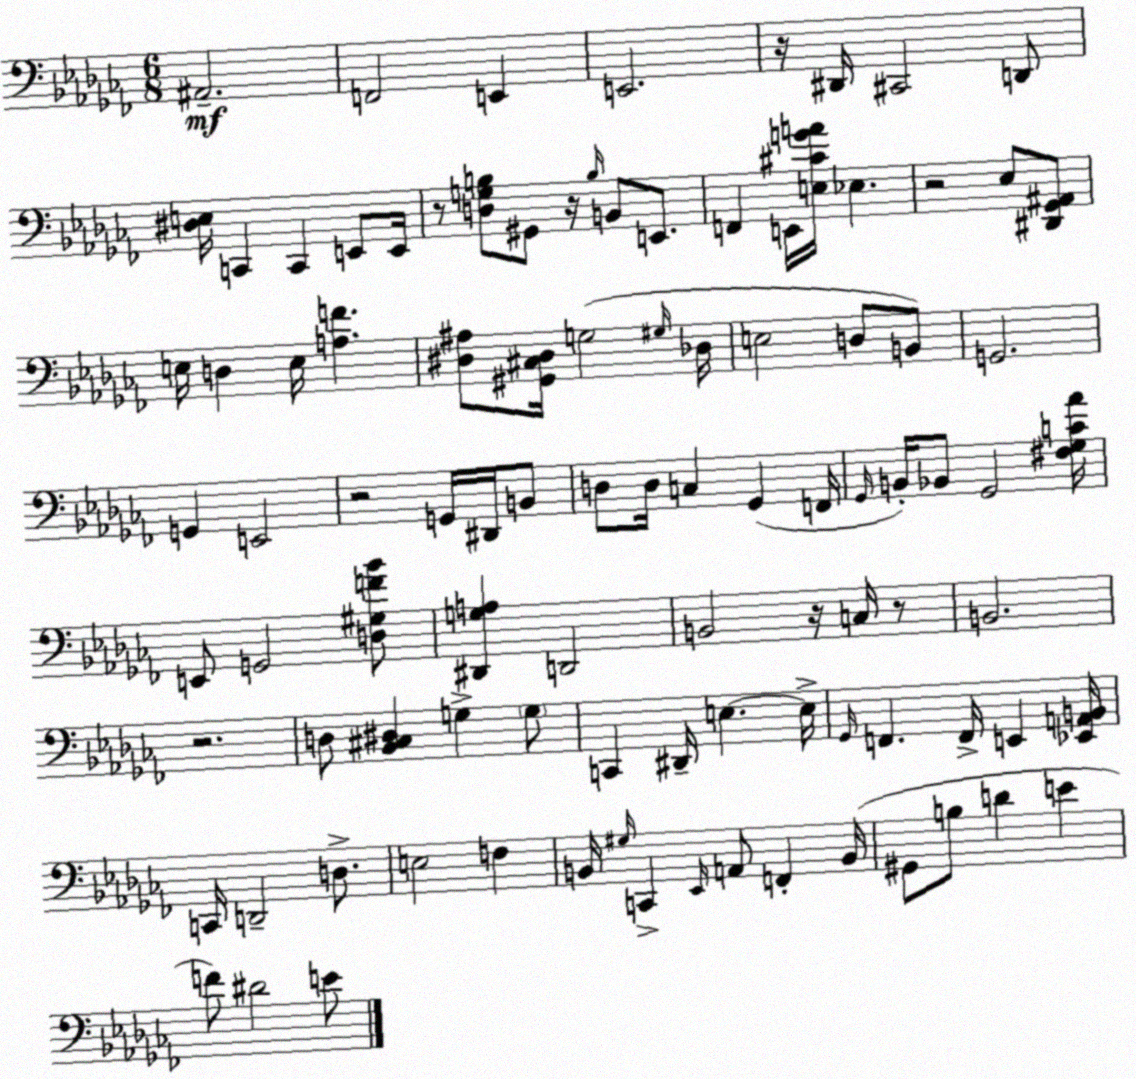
X:1
T:
M:6/8
L:1/8
K:Abm clef=bass
!mf!!tenuto!^A,,6 | =F,,4 =E,,2 | =E,,6 | z/2 ^D,,/2 ^C,,4 =D,, |
[^D,=E,]/2 =C,,2 =C,,2 =E,, =E,,/2 | z [=D,=G,=B,] ^G,, z/2 {=B,/2} =B,, =E,,3/2 | =F,,2 =E,,/2 [=E,^C=G=A]/2 _E,3 | z4 E, [^D,,G,,^A,,] |
=E,/2 =D,2 =E,/2 [=A,=F]3 | [^D,^A,] [^G,,^C,^D,]/2 (=G,4 {^G,/2} _D,/2 | =E,4 =D, =B,,) | =G,,6 |
=G,,2 =E,,4 | z4 =G,,/2 ^D,,/2 =B,, | =D, =D,/2 =C,2 (G,,2 =F,,/2 | {G,,/2} .=B,,/2) _B,, G,,4 [^F,G,=CA]/2 |
=E,, =G,,4 [=D,^G,=FB] | [^D,,=G,=A,]2 =D,,4 | =B,,4 z/2 =C,/2 z | =B,,6 |
z6 | =D, [B,,^C,^D,]2 !accent!=G,2 =G, | =C,,2 !tenuto!^D,,/2 =E,3- !accent!=E,/2 | {G,,/2} =F,,3 !accent!=F,,/2 =E,,2 [_E,,=A,,=B,,]/2 |
=C,,/2 !tenuto!=D,,4 !accent!=D,3/2 | =E,4 =F,2 | =B,,/2 {^G,/2} !accent!=C,,2 {E,,/2} =A,, .=F,,2 (=B,,/2 | ^G,, =B, =D2 =E2 |
=F) ^D4 =E |]